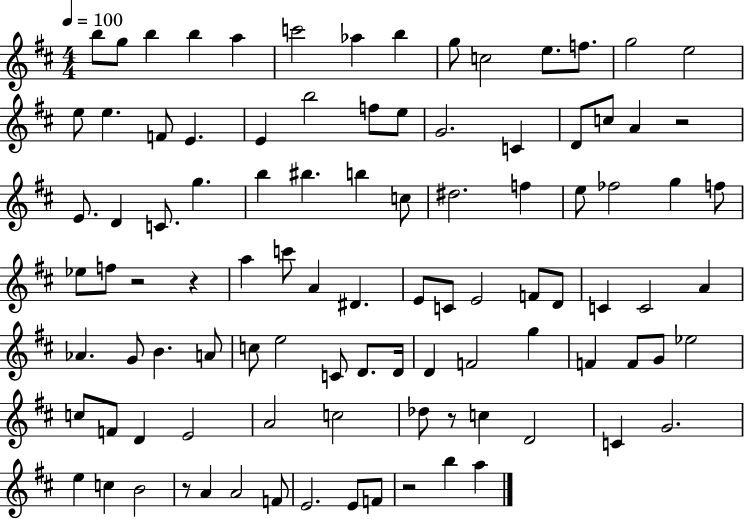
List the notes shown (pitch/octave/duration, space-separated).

B5/e G5/e B5/q B5/q A5/q C6/h Ab5/q B5/q G5/e C5/h E5/e. F5/e. G5/h E5/h E5/e E5/q. F4/e E4/q. E4/q B5/h F5/e E5/e G4/h. C4/q D4/e C5/e A4/q R/h E4/e. D4/q C4/e. G5/q. B5/q B#5/q. B5/q C5/e D#5/h. F5/q E5/e Fb5/h G5/q F5/e Eb5/e F5/e R/h R/q A5/q C6/e A4/q D#4/q. E4/e C4/e E4/h F4/e D4/e C4/q C4/h A4/q Ab4/q. G4/e B4/q. A4/e C5/e E5/h C4/e D4/e. D4/s D4/q F4/h G5/q F4/q F4/e G4/e Eb5/h C5/e F4/e D4/q E4/h A4/h C5/h Db5/e R/e C5/q D4/h C4/q G4/h. E5/q C5/q B4/h R/e A4/q A4/h F4/e E4/h. E4/e F4/e R/h B5/q A5/q